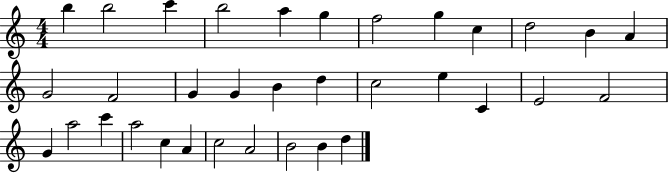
X:1
T:
M:4/4
L:1/8
K:C
b2 b4 c'2 | b4 a2 g2 | f4 g2 c2 | d4 B2 A2 |
G4 F4 | G2 G2 B2 d2 | c4 e2 C2 | E4 F4 |
G2 a4 c'2 | a4 c2 A2 | c4 A4 | B4 B2 d2 |]